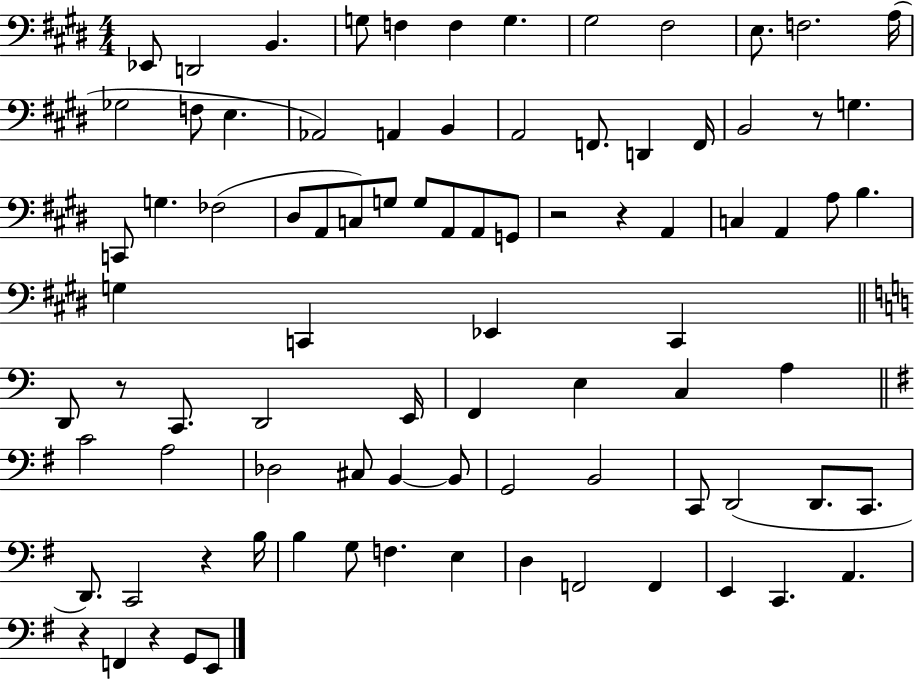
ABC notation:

X:1
T:
M:4/4
L:1/8
K:E clef=bass
_E,, =D,,4 B,,3 | =G, =F,2 =F,2 =G,3 | G,4 F,4 | E,3/2 =F,6 (A,/2 |
_G,4 =F, E,3 | _A,,4) =A,,2 B,,2 | A,,4 =F,,3/2 =D,,2 =F,,/2 | B,,4 z =G,3 |
=C,, =G,3 (_F,4 | D, A,, =C,) =G, =G, A,, A,, =G,, | z4 z2 A,,2 | =C,2 A,,2 A, B,3 |
=G,2 =C,,2 _E,,2 =C,,2 ||
K:Am clef=bass
D,, z C,,3/2 D,,4 E,,/2 | F,,2 E,2 C,2 A,2 ||
K:G clef=bass
C4 A,4 | _D,4 ^C, B,,2- B,, | G,,4 B,,4 | C,, (D,,4 D,,3/2 C,,3/2 |
D,,3/2) C,,4 z2 B,/2 | B,2 G, =F,3 E,2 | D,2 =F,,4 =F,,2 | E,,2 C,,3 A,,3 |
z2 =F,,2 z2 G,, E,, |]